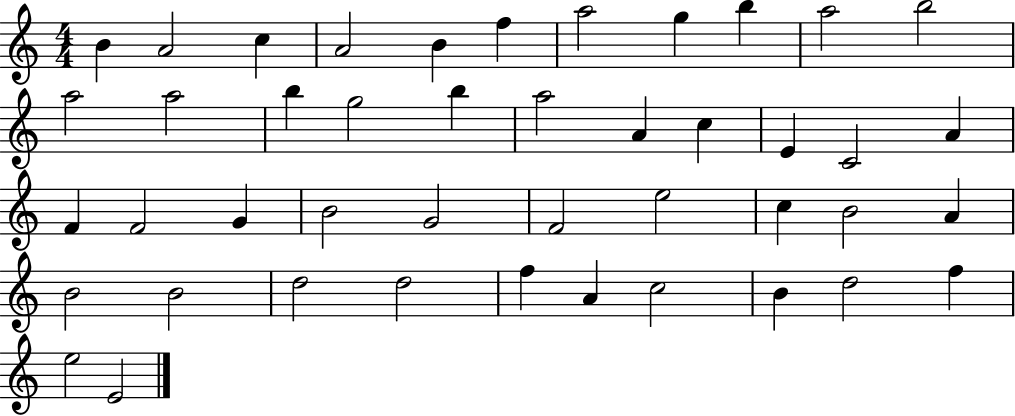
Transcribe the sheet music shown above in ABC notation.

X:1
T:
M:4/4
L:1/8
K:C
B2 A4 c2 | A4 B2 f2 | a4 g2 b2 | a4 b4 |
a4 a4 | b2 g4 b2 | a4 A2 c2 | E2 C4 A2 |
F2 F4 G2 | B4 G4 | F4 e4 | c2 B4 A2 |
B4 B4 | d4 d4 | f2 A2 c4 | B2 d4 f2 |
e4 E4 |]